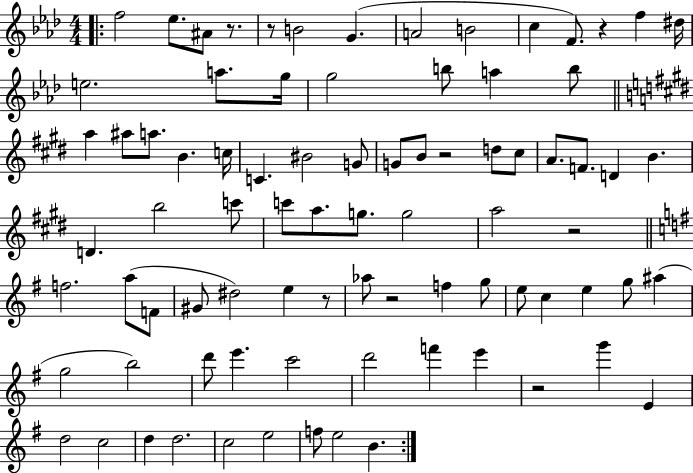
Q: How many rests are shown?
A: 8